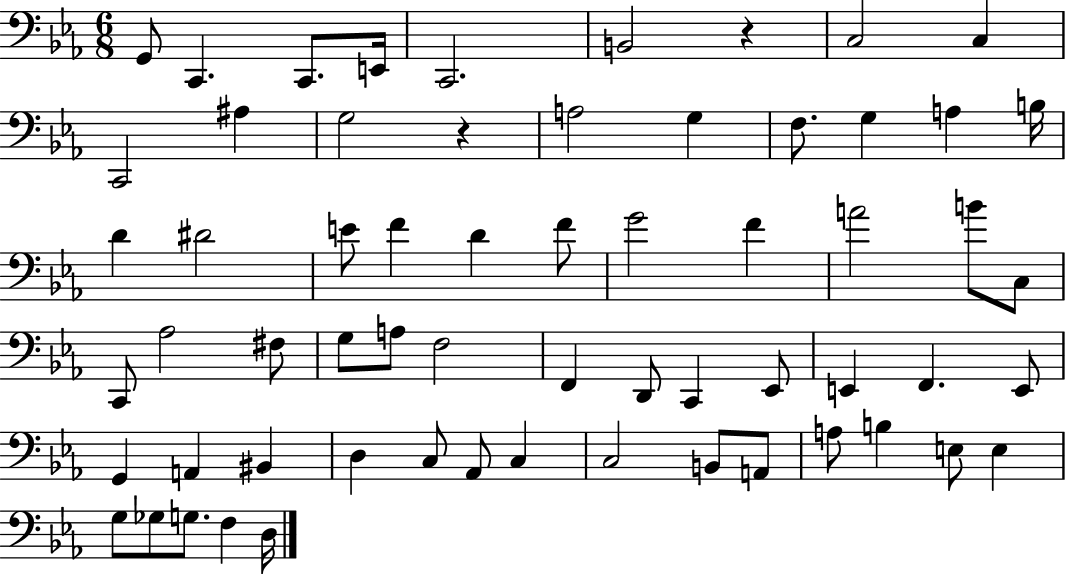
{
  \clef bass
  \numericTimeSignature
  \time 6/8
  \key ees \major
  g,8 c,4. c,8. e,16 | c,2. | b,2 r4 | c2 c4 | \break c,2 ais4 | g2 r4 | a2 g4 | f8. g4 a4 b16 | \break d'4 dis'2 | e'8 f'4 d'4 f'8 | g'2 f'4 | a'2 b'8 c8 | \break c,8 aes2 fis8 | g8 a8 f2 | f,4 d,8 c,4 ees,8 | e,4 f,4. e,8 | \break g,4 a,4 bis,4 | d4 c8 aes,8 c4 | c2 b,8 a,8 | a8 b4 e8 e4 | \break g8 ges8 g8. f4 d16 | \bar "|."
}